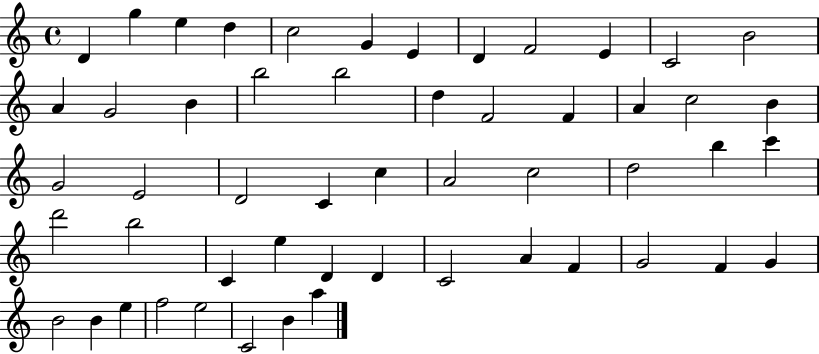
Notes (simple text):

D4/q G5/q E5/q D5/q C5/h G4/q E4/q D4/q F4/h E4/q C4/h B4/h A4/q G4/h B4/q B5/h B5/h D5/q F4/h F4/q A4/q C5/h B4/q G4/h E4/h D4/h C4/q C5/q A4/h C5/h D5/h B5/q C6/q D6/h B5/h C4/q E5/q D4/q D4/q C4/h A4/q F4/q G4/h F4/q G4/q B4/h B4/q E5/q F5/h E5/h C4/h B4/q A5/q